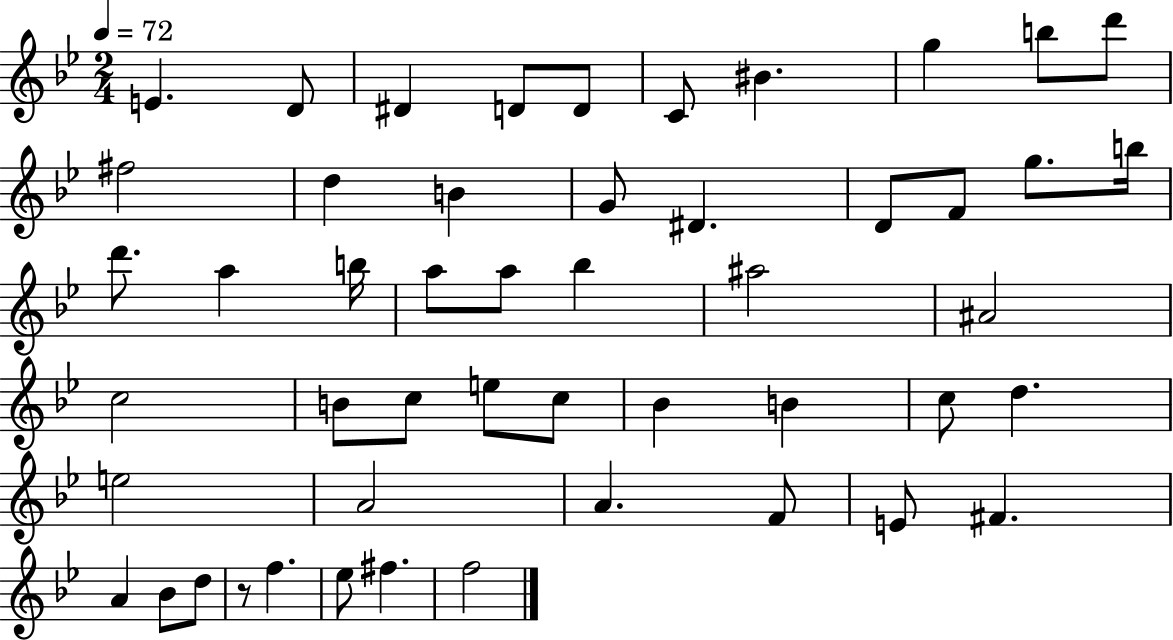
{
  \clef treble
  \numericTimeSignature
  \time 2/4
  \key bes \major
  \tempo 4 = 72
  e'4. d'8 | dis'4 d'8 d'8 | c'8 bis'4. | g''4 b''8 d'''8 | \break fis''2 | d''4 b'4 | g'8 dis'4. | d'8 f'8 g''8. b''16 | \break d'''8. a''4 b''16 | a''8 a''8 bes''4 | ais''2 | ais'2 | \break c''2 | b'8 c''8 e''8 c''8 | bes'4 b'4 | c''8 d''4. | \break e''2 | a'2 | a'4. f'8 | e'8 fis'4. | \break a'4 bes'8 d''8 | r8 f''4. | ees''8 fis''4. | f''2 | \break \bar "|."
}